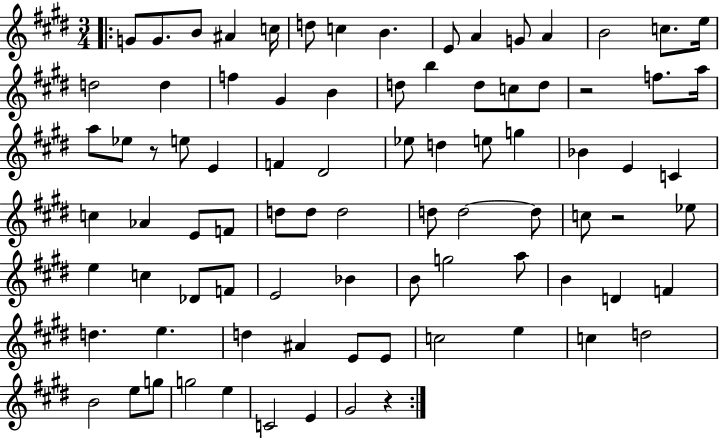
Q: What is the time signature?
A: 3/4